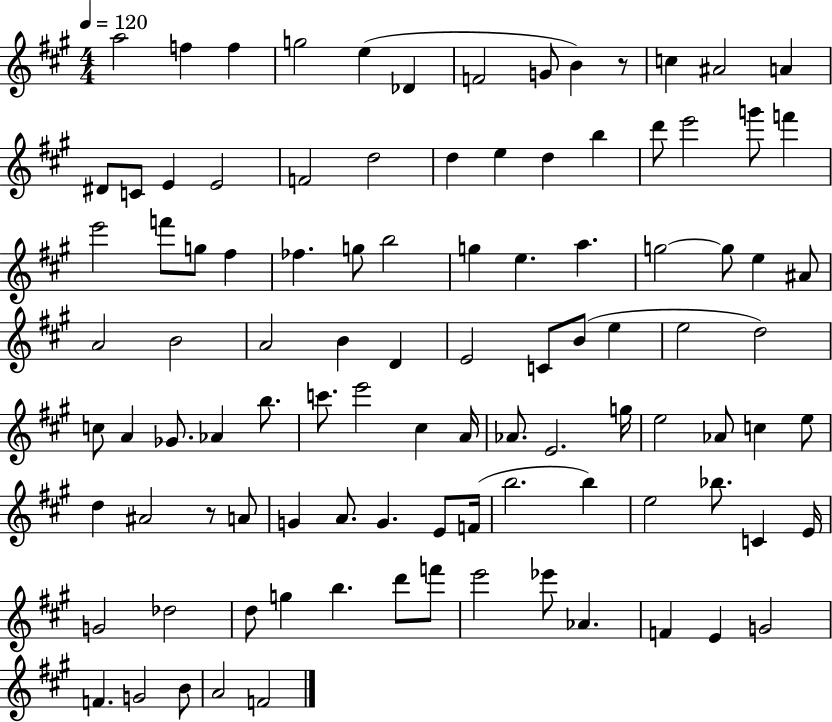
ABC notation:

X:1
T:
M:4/4
L:1/8
Q:1/4=120
K:A
a4 =f2 =f2 | =g4 (e2 _D2 | =F4 =G B2) z | =c2 ^A4 =A2 |
^D =C E2 E4 | =F4 d4 | d2 e2 d2 b2 | d' e'4 =g' =f'2 |
e'4 =f' =g ^f2 | _f3 =g b4 | =g2 e3 a3 | =g4- =g e2 ^A |
A4 B4 | A4 B2 D2 | E4 =C (B e2 | e4 d4) |
=c A2 _G3/2 _A2 b3/2 | =c'3/2 e'4 ^c2 A/2 | _A3/2 E6 =g/2 | e4 _A =c2 e |
d2 ^A4 z =A | =G2 A3/2 =G3 E (=F/2 | b6 b2) | e4 _b3/2 =C2 E/2 |
=G4 _d4 | d =g2 b3 d' =f' | e'4 _e' _A3 | =F2 E2 =G4 |
=F3 =G4 B | A4 =F4 |]